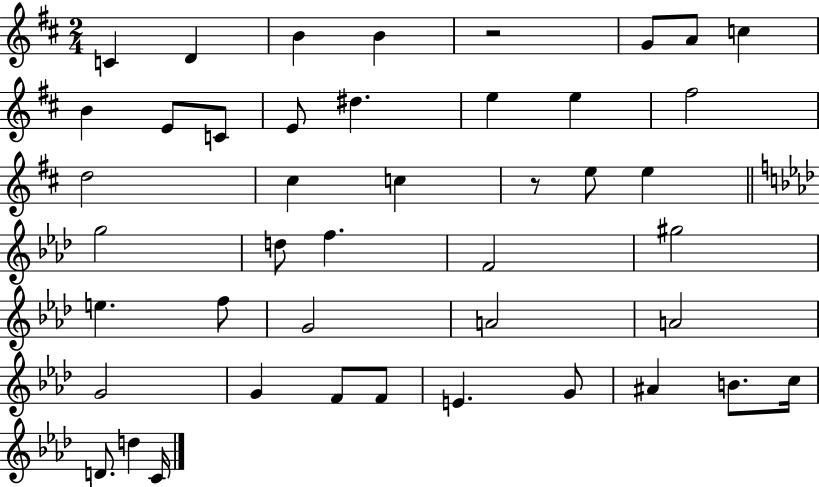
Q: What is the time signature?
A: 2/4